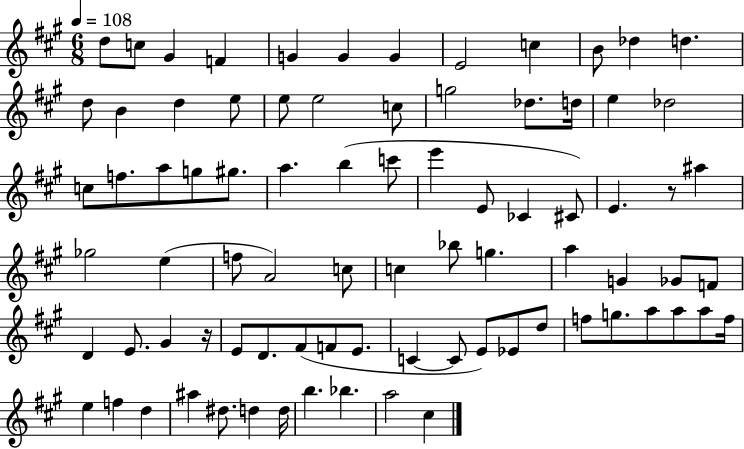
{
  \clef treble
  \numericTimeSignature
  \time 6/8
  \key a \major
  \tempo 4 = 108
  d''8 c''8 gis'4 f'4 | g'4 g'4 g'4 | e'2 c''4 | b'8 des''4 d''4. | \break d''8 b'4 d''4 e''8 | e''8 e''2 c''8 | g''2 des''8. d''16 | e''4 des''2 | \break c''8 f''8. a''8 g''8 gis''8. | a''4. b''4( c'''8 | e'''4 e'8 ces'4 cis'8) | e'4. r8 ais''4 | \break ges''2 e''4( | f''8 a'2) c''8 | c''4 bes''8 g''4. | a''4 g'4 ges'8 f'8 | \break d'4 e'8. gis'4 r16 | e'8 d'8. fis'8( f'8 e'8. | c'4~ c'8 e'8) ees'8 d''8 | f''8 g''8. a''8 a''8 a''8 f''16 | \break e''4 f''4 d''4 | ais''4 dis''8. d''4 d''16 | b''4. bes''4. | a''2 cis''4 | \break \bar "|."
}